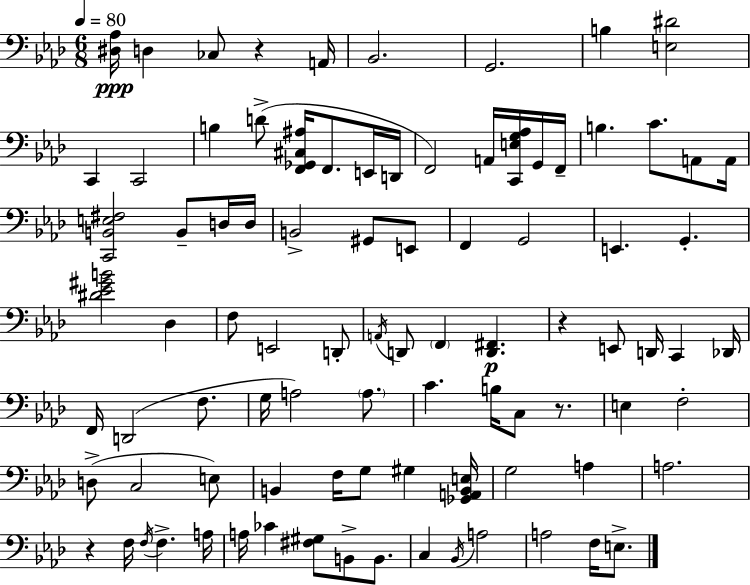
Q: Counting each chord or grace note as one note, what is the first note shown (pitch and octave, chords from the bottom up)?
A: [D#3,Ab3]